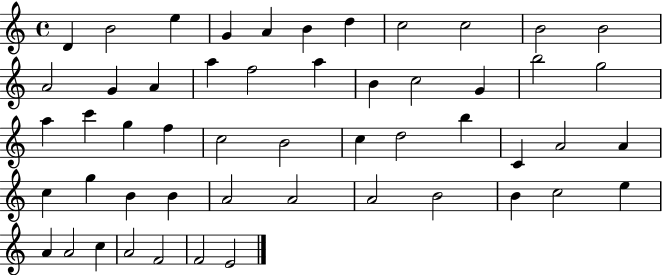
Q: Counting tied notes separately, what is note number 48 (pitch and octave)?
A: C5